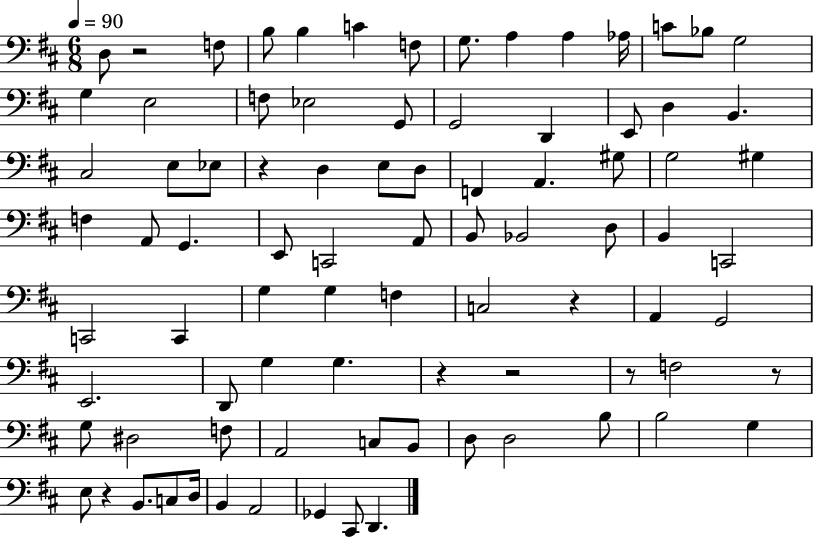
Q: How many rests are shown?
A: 8